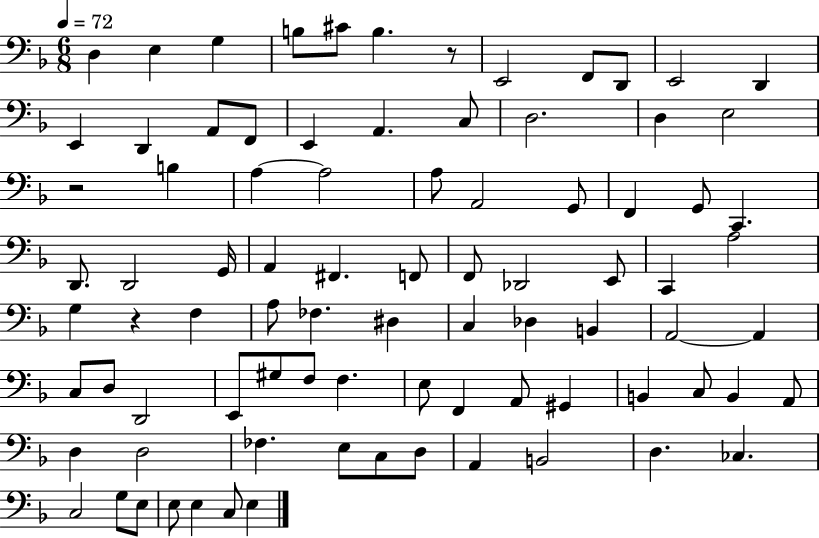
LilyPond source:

{
  \clef bass
  \numericTimeSignature
  \time 6/8
  \key f \major
  \tempo 4 = 72
  d4 e4 g4 | b8 cis'8 b4. r8 | e,2 f,8 d,8 | e,2 d,4 | \break e,4 d,4 a,8 f,8 | e,4 a,4. c8 | d2. | d4 e2 | \break r2 b4 | a4~ a2 | a8 a,2 g,8 | f,4 g,8 c,4. | \break d,8. d,2 g,16 | a,4 fis,4. f,8 | f,8 des,2 e,8 | c,4 a2 | \break g4 r4 f4 | a8 fes4. dis4 | c4 des4 b,4 | a,2~ a,4 | \break c8 d8 d,2 | e,8 gis8 f8 f4. | e8 f,4 a,8 gis,4 | b,4 c8 b,4 a,8 | \break d4 d2 | fes4. e8 c8 d8 | a,4 b,2 | d4. ces4. | \break c2 g8 e8 | e8 e4 c8 e4 | \bar "|."
}